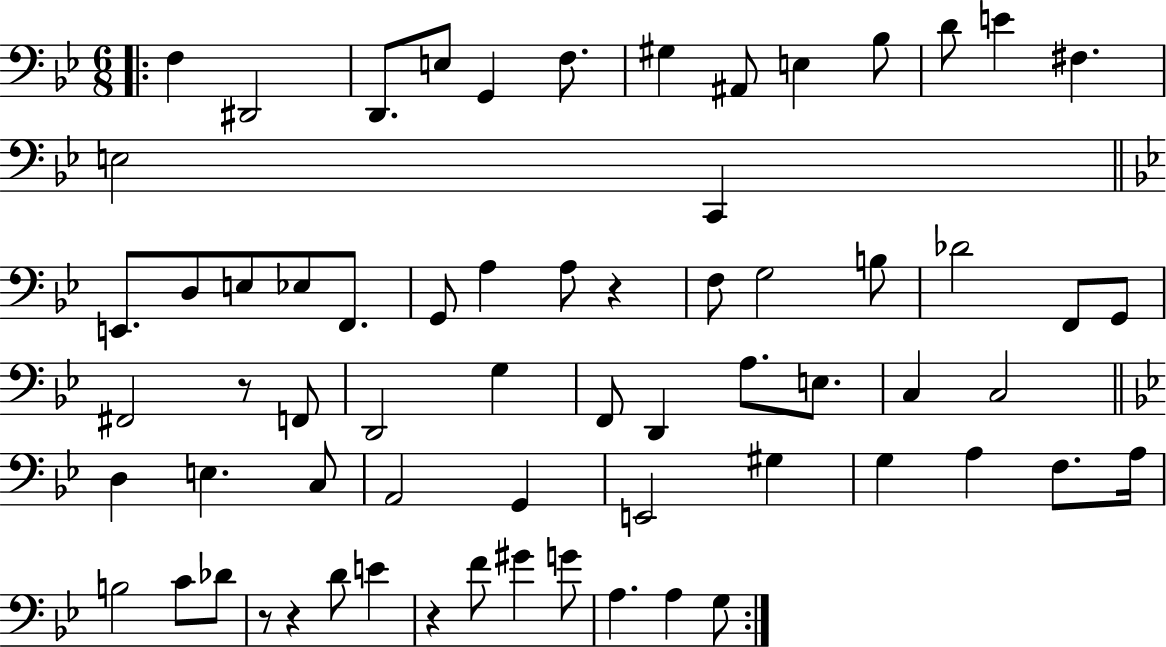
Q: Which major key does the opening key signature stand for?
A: Bb major